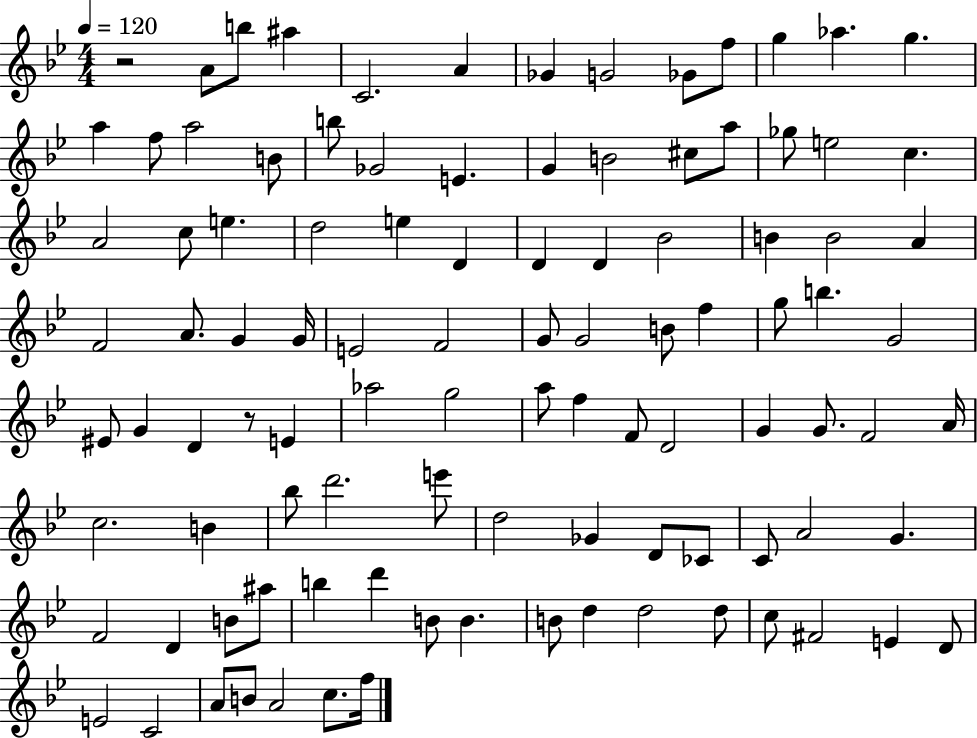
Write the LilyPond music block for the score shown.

{
  \clef treble
  \numericTimeSignature
  \time 4/4
  \key bes \major
  \tempo 4 = 120
  r2 a'8 b''8 ais''4 | c'2. a'4 | ges'4 g'2 ges'8 f''8 | g''4 aes''4. g''4. | \break a''4 f''8 a''2 b'8 | b''8 ges'2 e'4. | g'4 b'2 cis''8 a''8 | ges''8 e''2 c''4. | \break a'2 c''8 e''4. | d''2 e''4 d'4 | d'4 d'4 bes'2 | b'4 b'2 a'4 | \break f'2 a'8. g'4 g'16 | e'2 f'2 | g'8 g'2 b'8 f''4 | g''8 b''4. g'2 | \break eis'8 g'4 d'4 r8 e'4 | aes''2 g''2 | a''8 f''4 f'8 d'2 | g'4 g'8. f'2 a'16 | \break c''2. b'4 | bes''8 d'''2. e'''8 | d''2 ges'4 d'8 ces'8 | c'8 a'2 g'4. | \break f'2 d'4 b'8 ais''8 | b''4 d'''4 b'8 b'4. | b'8 d''4 d''2 d''8 | c''8 fis'2 e'4 d'8 | \break e'2 c'2 | a'8 b'8 a'2 c''8. f''16 | \bar "|."
}